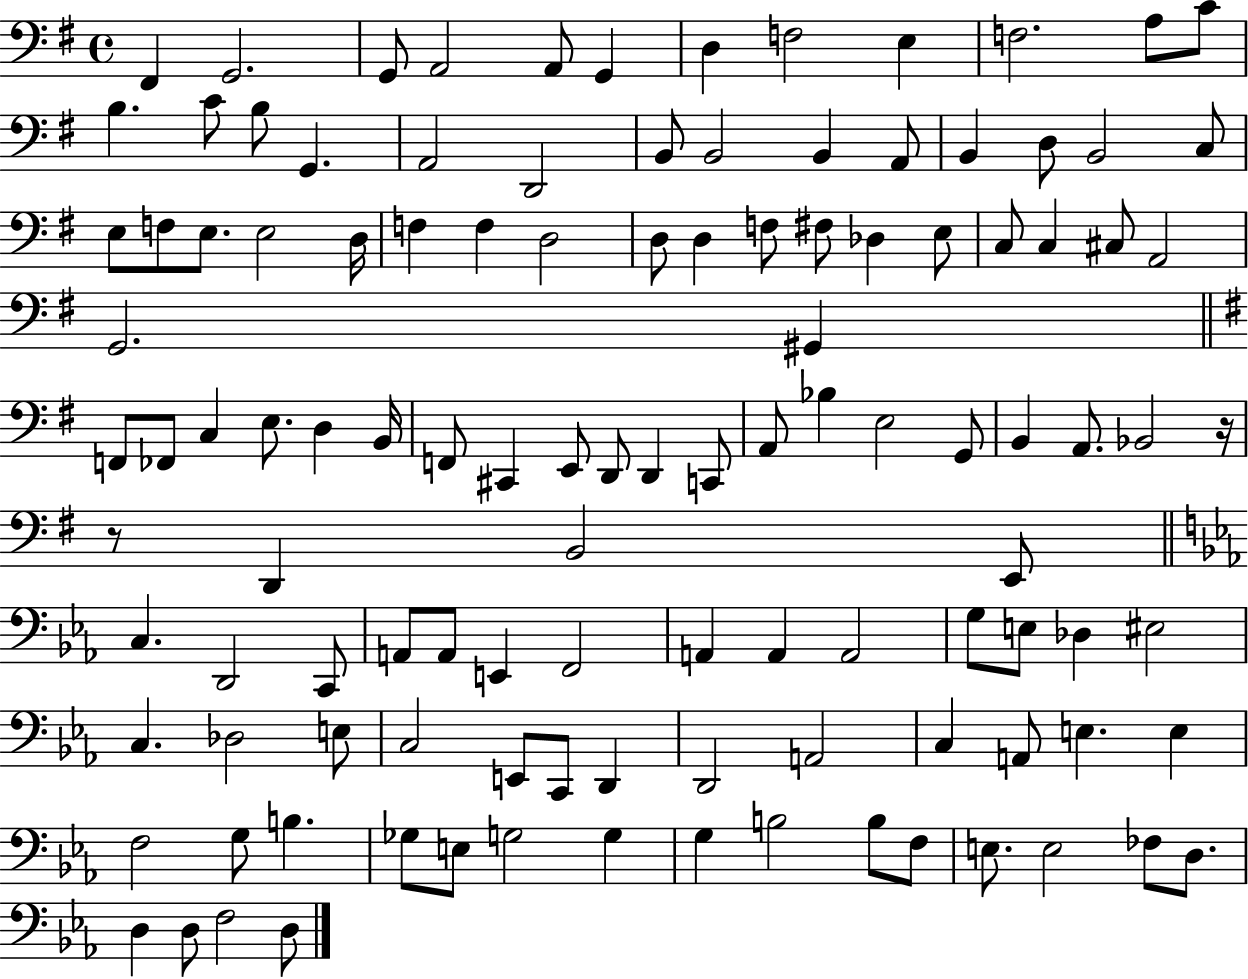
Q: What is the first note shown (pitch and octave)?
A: F#2